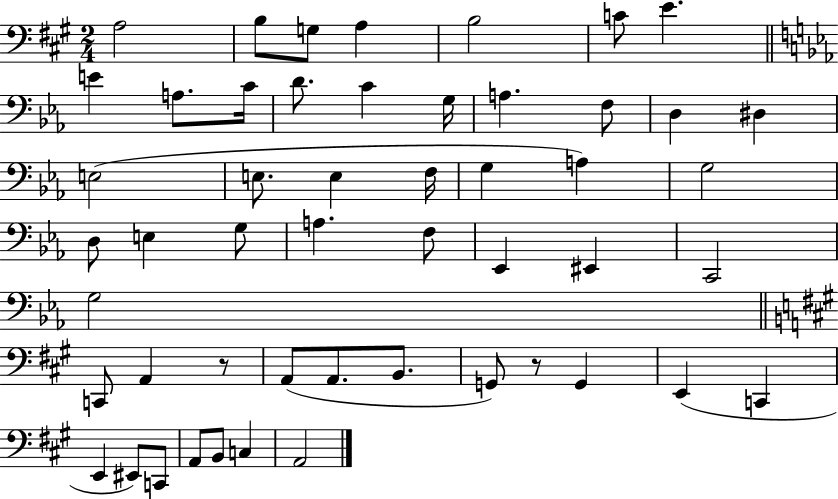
{
  \clef bass
  \numericTimeSignature
  \time 2/4
  \key a \major
  a2 | b8 g8 a4 | b2 | c'8 e'4. | \break \bar "||" \break \key ees \major e'4 a8. c'16 | d'8. c'4 g16 | a4. f8 | d4 dis4 | \break e2( | e8. e4 f16 | g4 a4) | g2 | \break d8 e4 g8 | a4. f8 | ees,4 eis,4 | c,2 | \break g2 | \bar "||" \break \key a \major c,8 a,4 r8 | a,8( a,8. b,8. | g,8) r8 g,4 | e,4( c,4 | \break e,4 eis,8) c,8 | a,8 b,8 c4 | a,2 | \bar "|."
}